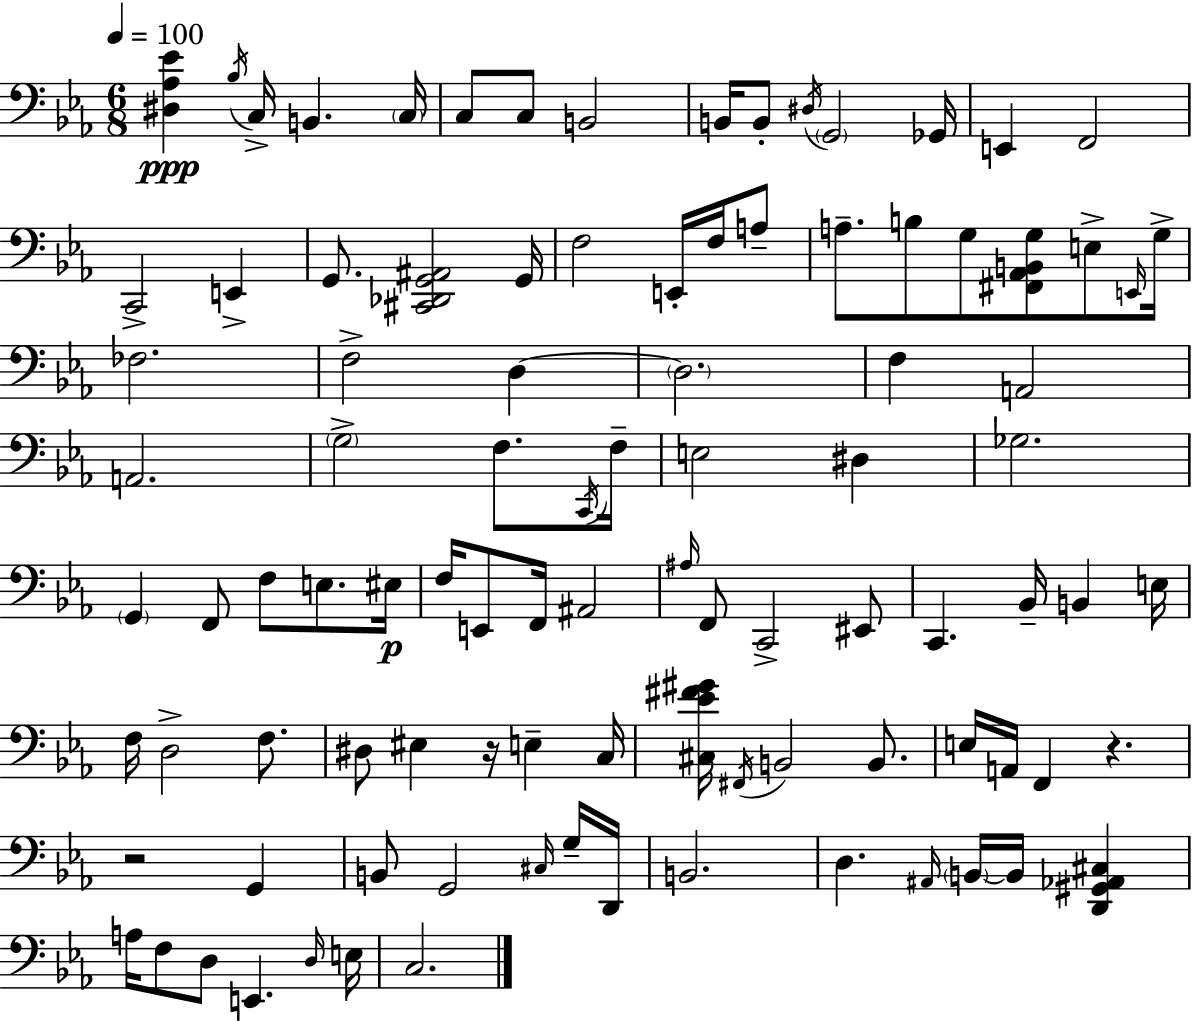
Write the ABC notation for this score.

X:1
T:
M:6/8
L:1/8
Q:1/4=100
K:Eb clef=bass
!ppp![^D,A,E]2 {/B,/2} !accent!C,/2 =B,,3 C,/2 | C, C, =B,,4 | =B,,/2 .=B,, {/^D,/2} G,,4 _G,,/2 | =E,,2 F,,4 |
!accent!C,,4 !accent!=E,,2 | G,,3/2 [^C,,_D,,G,,^A,,]4 G,,/2 | F,4 .=E,,/2 F,/2 !tenuto!=A, | !tenuto!=A,3/2 =B, G, [^F,,_A,,=B,,G,] !accent!=E, {=E,,/2} !accent!G,/2 |
_F,6 | !accent!F,4 D,2- | D,6 | F,2 =A,,4 |
=A,,6 | !accent!G,4 F,3/2 {/C,,/2} !tenuto!F,/2 | =E,4 ^D,2 | _G,6 |
G,,2 F,, F, =E,3/2 !p!^E,/2 | F,/2 =E,, F,,/2 ^A,,4 | {^A,/2} F,, !accent!C,,4 ^E,, | C,,3 !tenuto!B,,/2 =B,,2 =E,/2 |
F,/2 !accent!D,4 F,3/2 | ^D, ^E,2 z/2 !tenuto!=E,2 C,/2 | [^C,E^F^G]/2 {/^F,,/2} =B,,4 =B,,3/2 | =E,/2 =A,,/2 F,,2 z3 |
z4 G,,2 | =B,, G,,4 {^C,/2} !tenuto!G,/2 D,,/2 | =B,,6 | D,3 {^A,,/2} =B,,/2- =B,,/2 [D,,^G,,_A,,^C,]2 |
=A,/2 F, D, =E,,3 {D,/2} =E,/2 | C,6 |]